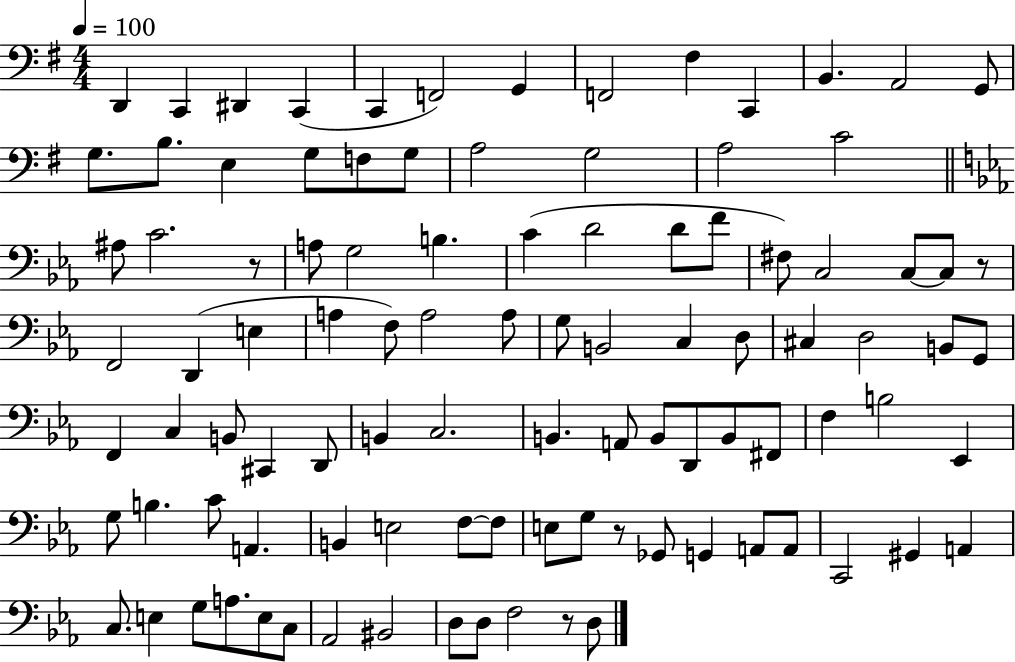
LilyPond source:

{
  \clef bass
  \numericTimeSignature
  \time 4/4
  \key g \major
  \tempo 4 = 100
  d,4 c,4 dis,4 c,4( | c,4 f,2) g,4 | f,2 fis4 c,4 | b,4. a,2 g,8 | \break g8. b8. e4 g8 f8 g8 | a2 g2 | a2 c'2 | \bar "||" \break \key ees \major ais8 c'2. r8 | a8 g2 b4. | c'4( d'2 d'8 f'8 | fis8) c2 c8~ c8 r8 | \break f,2 d,4( e4 | a4 f8) a2 a8 | g8 b,2 c4 d8 | cis4 d2 b,8 g,8 | \break f,4 c4 b,8 cis,4 d,8 | b,4 c2. | b,4. a,8 b,8 d,8 b,8 fis,8 | f4 b2 ees,4 | \break g8 b4. c'8 a,4. | b,4 e2 f8~ f8 | e8 g8 r8 ges,8 g,4 a,8 a,8 | c,2 gis,4 a,4 | \break c8. e4 g8 a8. e8 c8 | aes,2 bis,2 | d8 d8 f2 r8 d8 | \bar "|."
}